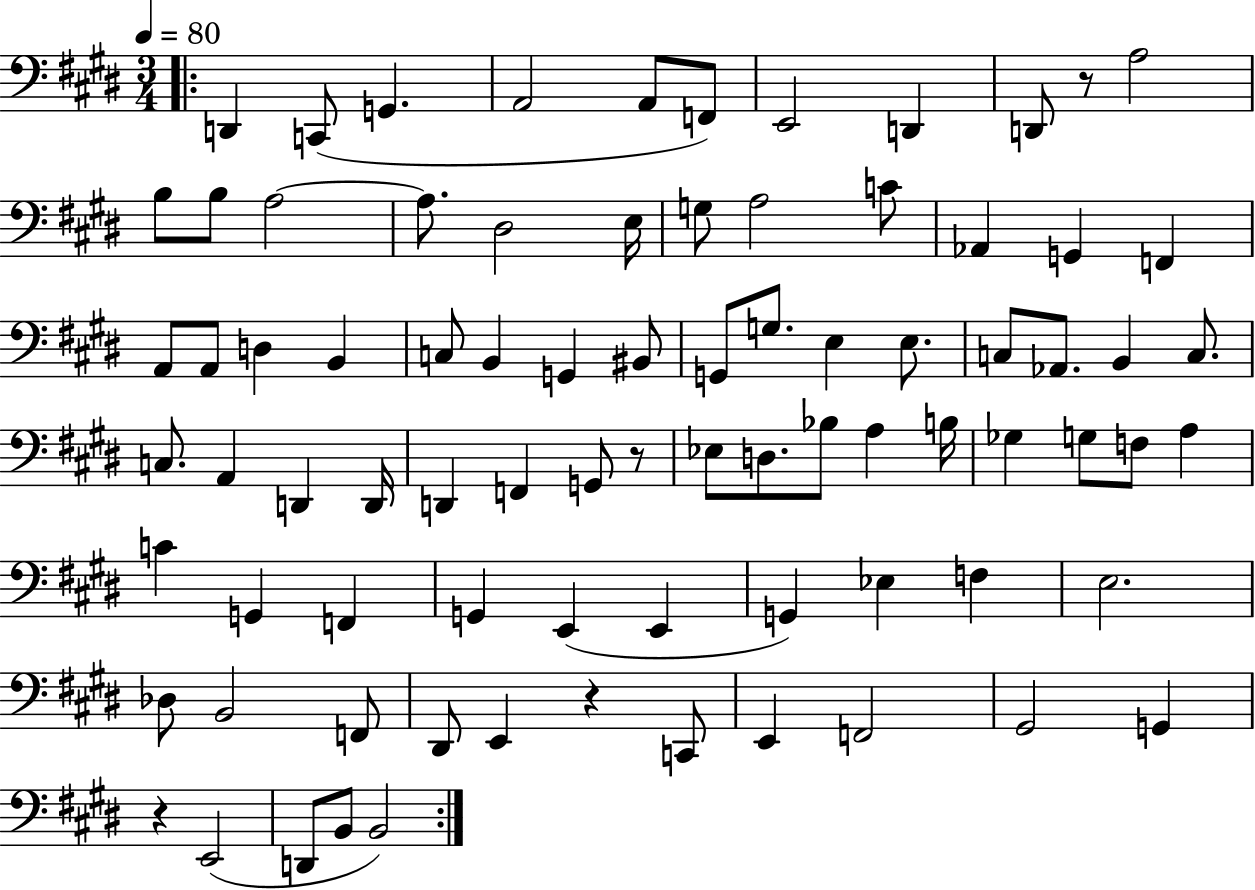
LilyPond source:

{
  \clef bass
  \numericTimeSignature
  \time 3/4
  \key e \major
  \tempo 4 = 80
  \repeat volta 2 { \bar ".|:" d,4 c,8( g,4. | a,2 a,8 f,8) | e,2 d,4 | d,8 r8 a2 | \break b8 b8 a2~ | a8. dis2 e16 | g8 a2 c'8 | aes,4 g,4 f,4 | \break a,8 a,8 d4 b,4 | c8 b,4 g,4 bis,8 | g,8 g8. e4 e8. | c8 aes,8. b,4 c8. | \break c8. a,4 d,4 d,16 | d,4 f,4 g,8 r8 | ees8 d8. bes8 a4 b16 | ges4 g8 f8 a4 | \break c'4 g,4 f,4 | g,4 e,4( e,4 | g,4) ees4 f4 | e2. | \break des8 b,2 f,8 | dis,8 e,4 r4 c,8 | e,4 f,2 | gis,2 g,4 | \break r4 e,2( | d,8 b,8 b,2) | }
}